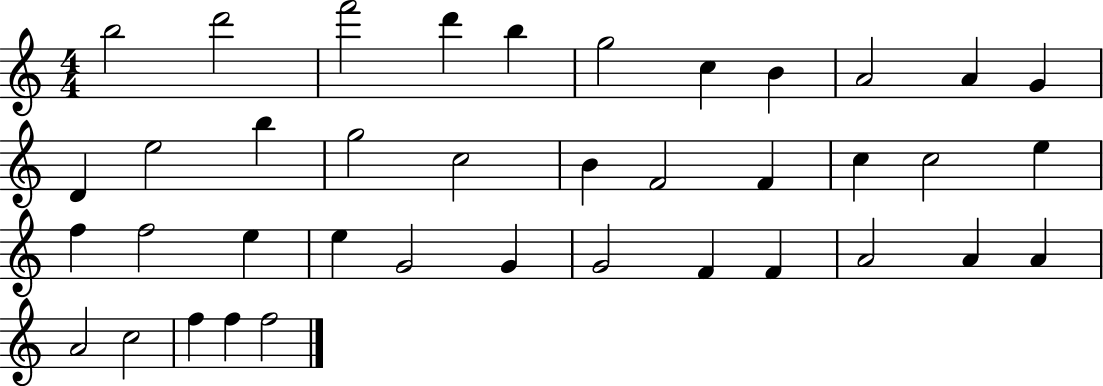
X:1
T:
M:4/4
L:1/8
K:C
b4 d'4 | f'4 d'2 b2 | g4 c2 B2 | A4 A2 G2 |
D2 e4 b2 | g4 c4 | B2 F4 F2 | c2 c4 e2 |
f2 f4 e2 | e2 G4 G2 | G4 F2 F2 | A4 A2 A2 |
A4 c4 | f2 f2 f4 |]